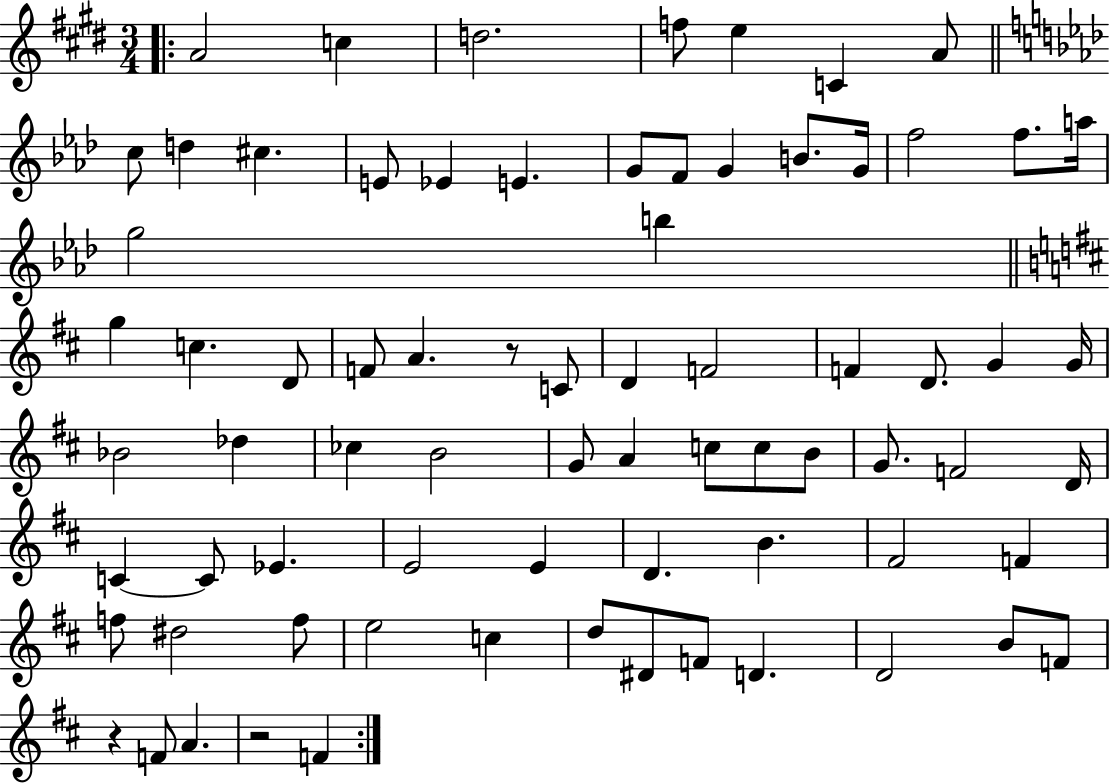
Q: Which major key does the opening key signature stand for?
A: E major